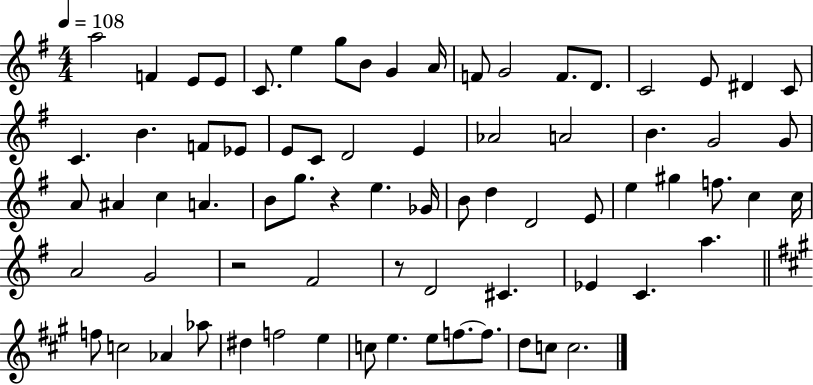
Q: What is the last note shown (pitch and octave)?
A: C5